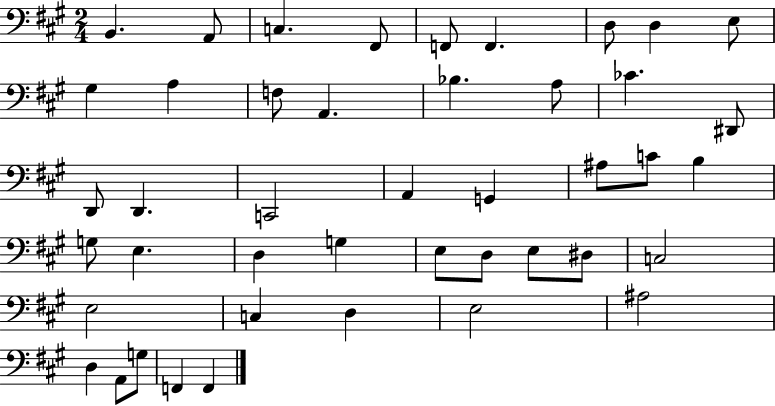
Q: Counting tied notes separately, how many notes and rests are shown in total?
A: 44